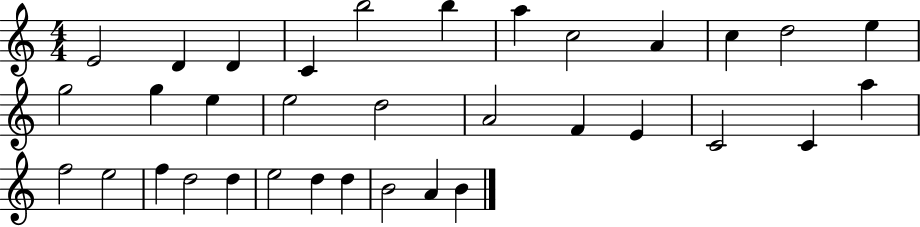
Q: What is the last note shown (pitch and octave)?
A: B4